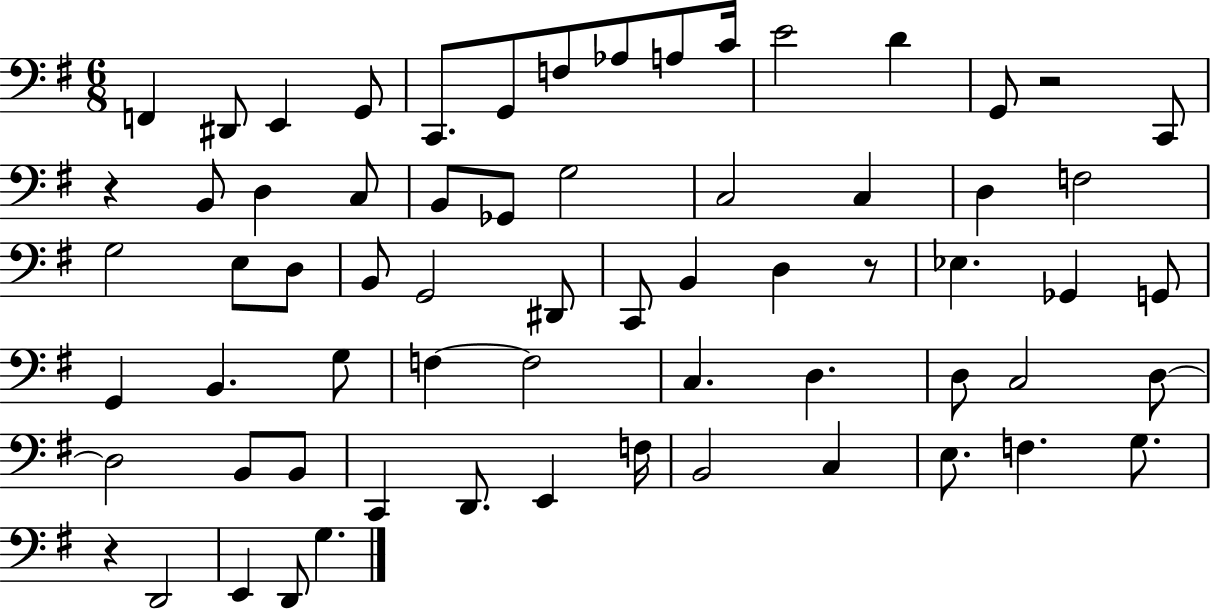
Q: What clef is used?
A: bass